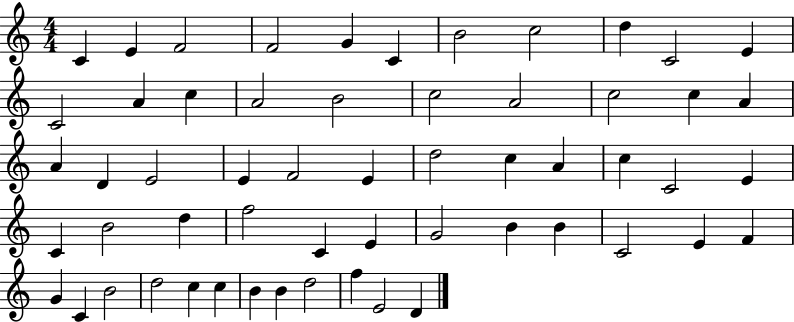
C4/q E4/q F4/h F4/h G4/q C4/q B4/h C5/h D5/q C4/h E4/q C4/h A4/q C5/q A4/h B4/h C5/h A4/h C5/h C5/q A4/q A4/q D4/q E4/h E4/q F4/h E4/q D5/h C5/q A4/q C5/q C4/h E4/q C4/q B4/h D5/q F5/h C4/q E4/q G4/h B4/q B4/q C4/h E4/q F4/q G4/q C4/q B4/h D5/h C5/q C5/q B4/q B4/q D5/h F5/q E4/h D4/q